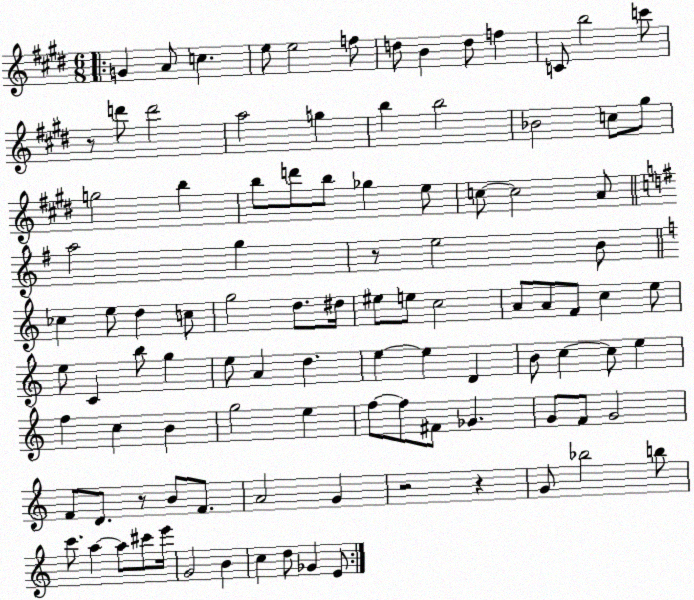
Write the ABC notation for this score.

X:1
T:
M:6/8
L:1/8
K:E
|: =G2 A =c3 | e e4 =f | =d B2 =d =f2 | =C b4 =c' |
z =d' =d'4 | a4 =g2 | b2 b4 | _B4 =c g |
=g4 b2 | b =d' b _g2 e | =c- =c4 A ||
K:G
a4 g2 | z e4 B ||
K:C
_c2 e d2 =c | g4 d3/2 ^d/2 | ^e =e c4 | A A F c2 e |
e C2 b g2 | e A2 d3 | e2- e2 D2 | B c2- c e2 |
f2 c2 B2 | g4 e2 | f- f ^F _G3 | G F G4 |
F D3/2 z B F3/2 | A4 G2 | z4 z2 | G _b4 =b |
c'3/2 a2- a ^c' e'/2 | G4 B2 | c2 d _G2 E :|